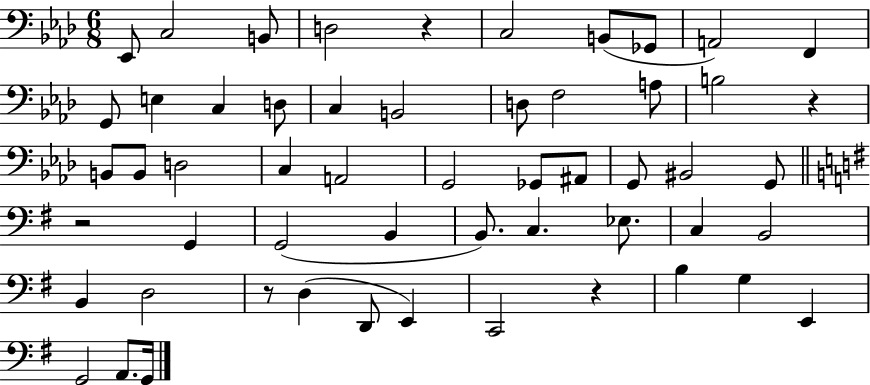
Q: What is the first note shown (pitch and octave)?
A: Eb2